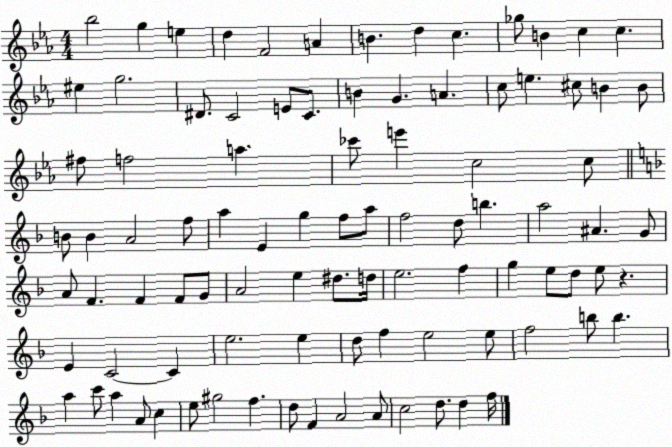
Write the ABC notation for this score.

X:1
T:
M:4/4
L:1/8
K:Eb
b4 g2 =e2 | d2 F4 =A2 | =B3 d2 c3 | _g =B2 c2 c3 |
^e2 g6 | ^D3/2 C4 =E C3/2 | =B2 G3 =A3 | c =e3 ^c =B2 =B |
^f =f4 =a3 | _c' =e'2 =c4 =c ||
K:Dm
=B =B2 A4 f | a2 E2 g2 f a | f4 d =b3 | a4 ^A3 G |
A F3 F2 F G | A4 e2 ^d3/2 =d/2 | e6 f2 | g2 e d e z3 |
E2 C4- C2 | e6 e2 | d f2 e4 e | f4 =b =b3 |
a2 c' a2 A c2 | e ^g4 f3 | d F2 A4 A | c4 d3/2 d2 f/2 |]